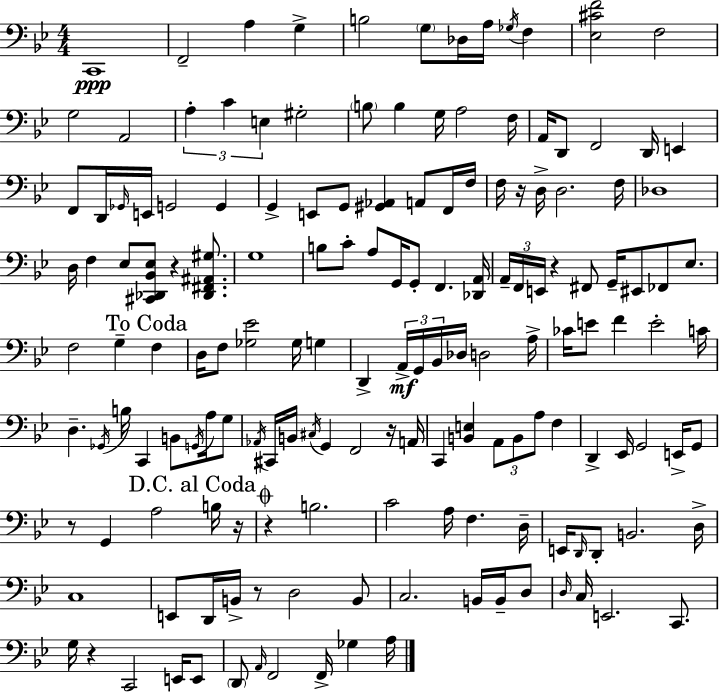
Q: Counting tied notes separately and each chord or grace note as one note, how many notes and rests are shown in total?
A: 159